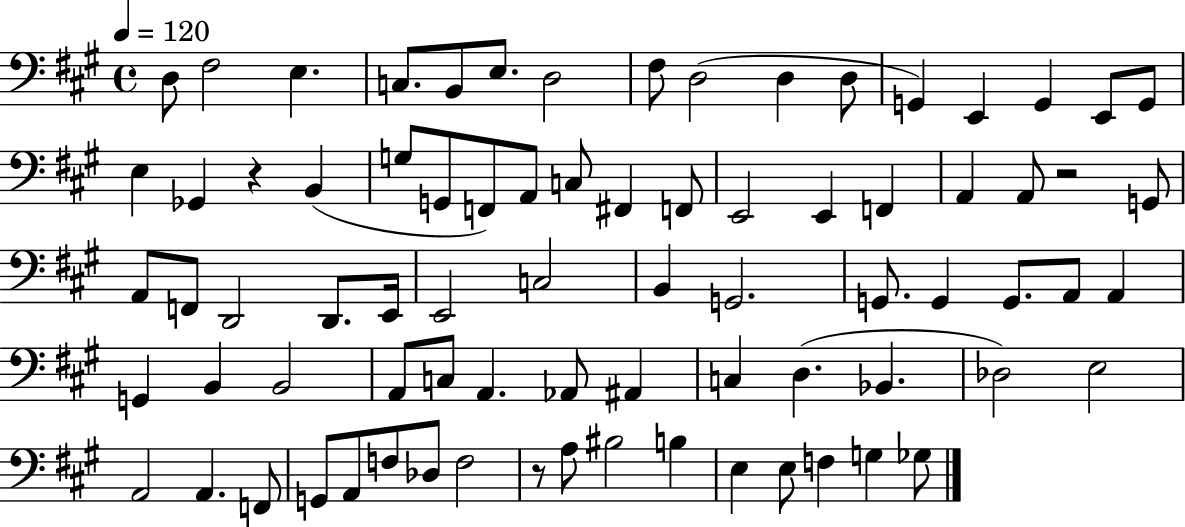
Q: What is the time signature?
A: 4/4